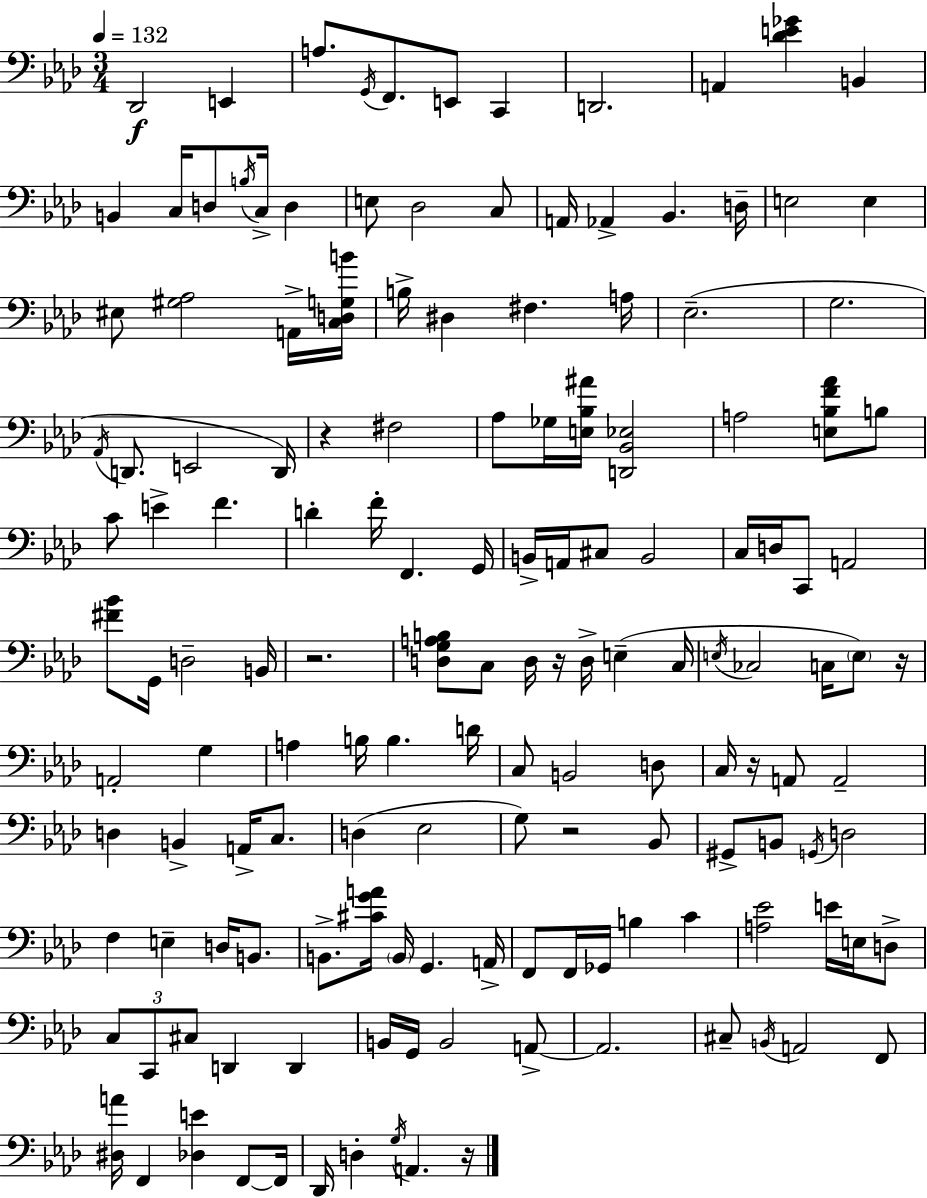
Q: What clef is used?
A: bass